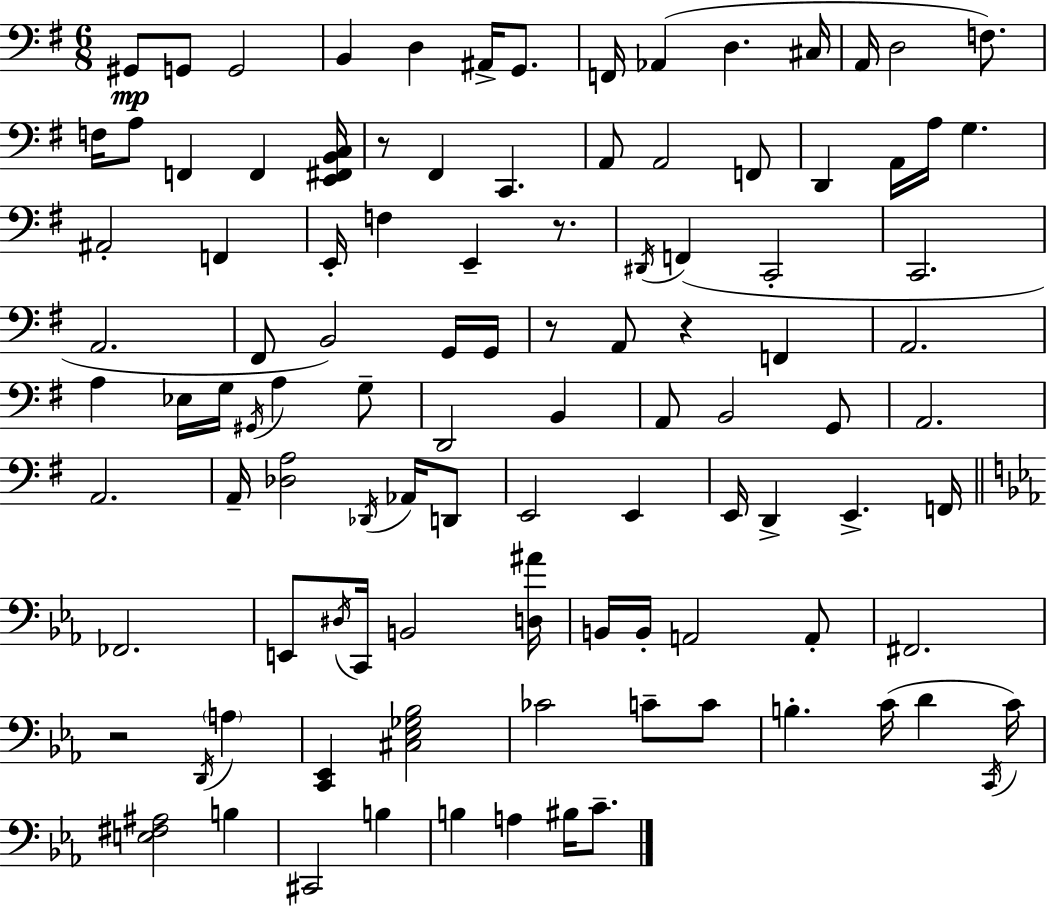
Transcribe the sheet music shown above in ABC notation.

X:1
T:
M:6/8
L:1/8
K:G clef=bass
!mp!^G,, =G,, =G,,4 | B,,2 D,2 !accent!^A,,/2 G,,3/2 | =F,,/2 (_A,,2 D,3 ^C,/2 | A,,/2 D,4 =F,3/2) |
=F,/2 A, =F,,2 =F,,2 [E,,^F,,B,,C,]/2 | z F,,2 C,,3 | A,, A,,4 =F,, | D,,2 A,,/2 A,/2 G,3 |
.^A,,4 =F,,2 | .E,,/2 =F,2 !tenuto!E,,2 z3/2 | {/^D,,/2} (=F,,2 .C,,4 | C,,6 |
A,,6 | F,, B,,4) G,,/2 G,,/2 | z A,, z2 =F,,2 | A,,6 |
A,2 _E,/2 G,/2 {/^G,,/2} A,2 !tenuto!=G, | D,,4 B,,2 | A,, B,,4 G,, | A,,6 |
A,,6 | !tenuto!A,,/2 [_D,A,]4 {/_D,,/2} _A,,/2 =D,, | E,,4 E,,2 | E,,/2 !accent!D,,2 !accent!E,,3 =F,,/2 ||
K:Eb clef=bass
_F,,6 | =E,, {/^D,/2} C,,/2 =B,,4 [=D,^A]/2 | =B,,/2 .=B,,/2 =A,,4 .=A,, | ^F,,6 |
z4 {/D,,/2} =A,2 | [C,,E,,]2 [^C,E,_G,B,]4 | _C4 !tenuto!=C =C | .=B,3 (C/2 D2 {/C,,/2} C/2) |
[=E,^F,^A,]4 =B,2 | ^C,,4 =B,2 | =B,2 =A,2 ^B,/2 !tenuto!C3/2 |]